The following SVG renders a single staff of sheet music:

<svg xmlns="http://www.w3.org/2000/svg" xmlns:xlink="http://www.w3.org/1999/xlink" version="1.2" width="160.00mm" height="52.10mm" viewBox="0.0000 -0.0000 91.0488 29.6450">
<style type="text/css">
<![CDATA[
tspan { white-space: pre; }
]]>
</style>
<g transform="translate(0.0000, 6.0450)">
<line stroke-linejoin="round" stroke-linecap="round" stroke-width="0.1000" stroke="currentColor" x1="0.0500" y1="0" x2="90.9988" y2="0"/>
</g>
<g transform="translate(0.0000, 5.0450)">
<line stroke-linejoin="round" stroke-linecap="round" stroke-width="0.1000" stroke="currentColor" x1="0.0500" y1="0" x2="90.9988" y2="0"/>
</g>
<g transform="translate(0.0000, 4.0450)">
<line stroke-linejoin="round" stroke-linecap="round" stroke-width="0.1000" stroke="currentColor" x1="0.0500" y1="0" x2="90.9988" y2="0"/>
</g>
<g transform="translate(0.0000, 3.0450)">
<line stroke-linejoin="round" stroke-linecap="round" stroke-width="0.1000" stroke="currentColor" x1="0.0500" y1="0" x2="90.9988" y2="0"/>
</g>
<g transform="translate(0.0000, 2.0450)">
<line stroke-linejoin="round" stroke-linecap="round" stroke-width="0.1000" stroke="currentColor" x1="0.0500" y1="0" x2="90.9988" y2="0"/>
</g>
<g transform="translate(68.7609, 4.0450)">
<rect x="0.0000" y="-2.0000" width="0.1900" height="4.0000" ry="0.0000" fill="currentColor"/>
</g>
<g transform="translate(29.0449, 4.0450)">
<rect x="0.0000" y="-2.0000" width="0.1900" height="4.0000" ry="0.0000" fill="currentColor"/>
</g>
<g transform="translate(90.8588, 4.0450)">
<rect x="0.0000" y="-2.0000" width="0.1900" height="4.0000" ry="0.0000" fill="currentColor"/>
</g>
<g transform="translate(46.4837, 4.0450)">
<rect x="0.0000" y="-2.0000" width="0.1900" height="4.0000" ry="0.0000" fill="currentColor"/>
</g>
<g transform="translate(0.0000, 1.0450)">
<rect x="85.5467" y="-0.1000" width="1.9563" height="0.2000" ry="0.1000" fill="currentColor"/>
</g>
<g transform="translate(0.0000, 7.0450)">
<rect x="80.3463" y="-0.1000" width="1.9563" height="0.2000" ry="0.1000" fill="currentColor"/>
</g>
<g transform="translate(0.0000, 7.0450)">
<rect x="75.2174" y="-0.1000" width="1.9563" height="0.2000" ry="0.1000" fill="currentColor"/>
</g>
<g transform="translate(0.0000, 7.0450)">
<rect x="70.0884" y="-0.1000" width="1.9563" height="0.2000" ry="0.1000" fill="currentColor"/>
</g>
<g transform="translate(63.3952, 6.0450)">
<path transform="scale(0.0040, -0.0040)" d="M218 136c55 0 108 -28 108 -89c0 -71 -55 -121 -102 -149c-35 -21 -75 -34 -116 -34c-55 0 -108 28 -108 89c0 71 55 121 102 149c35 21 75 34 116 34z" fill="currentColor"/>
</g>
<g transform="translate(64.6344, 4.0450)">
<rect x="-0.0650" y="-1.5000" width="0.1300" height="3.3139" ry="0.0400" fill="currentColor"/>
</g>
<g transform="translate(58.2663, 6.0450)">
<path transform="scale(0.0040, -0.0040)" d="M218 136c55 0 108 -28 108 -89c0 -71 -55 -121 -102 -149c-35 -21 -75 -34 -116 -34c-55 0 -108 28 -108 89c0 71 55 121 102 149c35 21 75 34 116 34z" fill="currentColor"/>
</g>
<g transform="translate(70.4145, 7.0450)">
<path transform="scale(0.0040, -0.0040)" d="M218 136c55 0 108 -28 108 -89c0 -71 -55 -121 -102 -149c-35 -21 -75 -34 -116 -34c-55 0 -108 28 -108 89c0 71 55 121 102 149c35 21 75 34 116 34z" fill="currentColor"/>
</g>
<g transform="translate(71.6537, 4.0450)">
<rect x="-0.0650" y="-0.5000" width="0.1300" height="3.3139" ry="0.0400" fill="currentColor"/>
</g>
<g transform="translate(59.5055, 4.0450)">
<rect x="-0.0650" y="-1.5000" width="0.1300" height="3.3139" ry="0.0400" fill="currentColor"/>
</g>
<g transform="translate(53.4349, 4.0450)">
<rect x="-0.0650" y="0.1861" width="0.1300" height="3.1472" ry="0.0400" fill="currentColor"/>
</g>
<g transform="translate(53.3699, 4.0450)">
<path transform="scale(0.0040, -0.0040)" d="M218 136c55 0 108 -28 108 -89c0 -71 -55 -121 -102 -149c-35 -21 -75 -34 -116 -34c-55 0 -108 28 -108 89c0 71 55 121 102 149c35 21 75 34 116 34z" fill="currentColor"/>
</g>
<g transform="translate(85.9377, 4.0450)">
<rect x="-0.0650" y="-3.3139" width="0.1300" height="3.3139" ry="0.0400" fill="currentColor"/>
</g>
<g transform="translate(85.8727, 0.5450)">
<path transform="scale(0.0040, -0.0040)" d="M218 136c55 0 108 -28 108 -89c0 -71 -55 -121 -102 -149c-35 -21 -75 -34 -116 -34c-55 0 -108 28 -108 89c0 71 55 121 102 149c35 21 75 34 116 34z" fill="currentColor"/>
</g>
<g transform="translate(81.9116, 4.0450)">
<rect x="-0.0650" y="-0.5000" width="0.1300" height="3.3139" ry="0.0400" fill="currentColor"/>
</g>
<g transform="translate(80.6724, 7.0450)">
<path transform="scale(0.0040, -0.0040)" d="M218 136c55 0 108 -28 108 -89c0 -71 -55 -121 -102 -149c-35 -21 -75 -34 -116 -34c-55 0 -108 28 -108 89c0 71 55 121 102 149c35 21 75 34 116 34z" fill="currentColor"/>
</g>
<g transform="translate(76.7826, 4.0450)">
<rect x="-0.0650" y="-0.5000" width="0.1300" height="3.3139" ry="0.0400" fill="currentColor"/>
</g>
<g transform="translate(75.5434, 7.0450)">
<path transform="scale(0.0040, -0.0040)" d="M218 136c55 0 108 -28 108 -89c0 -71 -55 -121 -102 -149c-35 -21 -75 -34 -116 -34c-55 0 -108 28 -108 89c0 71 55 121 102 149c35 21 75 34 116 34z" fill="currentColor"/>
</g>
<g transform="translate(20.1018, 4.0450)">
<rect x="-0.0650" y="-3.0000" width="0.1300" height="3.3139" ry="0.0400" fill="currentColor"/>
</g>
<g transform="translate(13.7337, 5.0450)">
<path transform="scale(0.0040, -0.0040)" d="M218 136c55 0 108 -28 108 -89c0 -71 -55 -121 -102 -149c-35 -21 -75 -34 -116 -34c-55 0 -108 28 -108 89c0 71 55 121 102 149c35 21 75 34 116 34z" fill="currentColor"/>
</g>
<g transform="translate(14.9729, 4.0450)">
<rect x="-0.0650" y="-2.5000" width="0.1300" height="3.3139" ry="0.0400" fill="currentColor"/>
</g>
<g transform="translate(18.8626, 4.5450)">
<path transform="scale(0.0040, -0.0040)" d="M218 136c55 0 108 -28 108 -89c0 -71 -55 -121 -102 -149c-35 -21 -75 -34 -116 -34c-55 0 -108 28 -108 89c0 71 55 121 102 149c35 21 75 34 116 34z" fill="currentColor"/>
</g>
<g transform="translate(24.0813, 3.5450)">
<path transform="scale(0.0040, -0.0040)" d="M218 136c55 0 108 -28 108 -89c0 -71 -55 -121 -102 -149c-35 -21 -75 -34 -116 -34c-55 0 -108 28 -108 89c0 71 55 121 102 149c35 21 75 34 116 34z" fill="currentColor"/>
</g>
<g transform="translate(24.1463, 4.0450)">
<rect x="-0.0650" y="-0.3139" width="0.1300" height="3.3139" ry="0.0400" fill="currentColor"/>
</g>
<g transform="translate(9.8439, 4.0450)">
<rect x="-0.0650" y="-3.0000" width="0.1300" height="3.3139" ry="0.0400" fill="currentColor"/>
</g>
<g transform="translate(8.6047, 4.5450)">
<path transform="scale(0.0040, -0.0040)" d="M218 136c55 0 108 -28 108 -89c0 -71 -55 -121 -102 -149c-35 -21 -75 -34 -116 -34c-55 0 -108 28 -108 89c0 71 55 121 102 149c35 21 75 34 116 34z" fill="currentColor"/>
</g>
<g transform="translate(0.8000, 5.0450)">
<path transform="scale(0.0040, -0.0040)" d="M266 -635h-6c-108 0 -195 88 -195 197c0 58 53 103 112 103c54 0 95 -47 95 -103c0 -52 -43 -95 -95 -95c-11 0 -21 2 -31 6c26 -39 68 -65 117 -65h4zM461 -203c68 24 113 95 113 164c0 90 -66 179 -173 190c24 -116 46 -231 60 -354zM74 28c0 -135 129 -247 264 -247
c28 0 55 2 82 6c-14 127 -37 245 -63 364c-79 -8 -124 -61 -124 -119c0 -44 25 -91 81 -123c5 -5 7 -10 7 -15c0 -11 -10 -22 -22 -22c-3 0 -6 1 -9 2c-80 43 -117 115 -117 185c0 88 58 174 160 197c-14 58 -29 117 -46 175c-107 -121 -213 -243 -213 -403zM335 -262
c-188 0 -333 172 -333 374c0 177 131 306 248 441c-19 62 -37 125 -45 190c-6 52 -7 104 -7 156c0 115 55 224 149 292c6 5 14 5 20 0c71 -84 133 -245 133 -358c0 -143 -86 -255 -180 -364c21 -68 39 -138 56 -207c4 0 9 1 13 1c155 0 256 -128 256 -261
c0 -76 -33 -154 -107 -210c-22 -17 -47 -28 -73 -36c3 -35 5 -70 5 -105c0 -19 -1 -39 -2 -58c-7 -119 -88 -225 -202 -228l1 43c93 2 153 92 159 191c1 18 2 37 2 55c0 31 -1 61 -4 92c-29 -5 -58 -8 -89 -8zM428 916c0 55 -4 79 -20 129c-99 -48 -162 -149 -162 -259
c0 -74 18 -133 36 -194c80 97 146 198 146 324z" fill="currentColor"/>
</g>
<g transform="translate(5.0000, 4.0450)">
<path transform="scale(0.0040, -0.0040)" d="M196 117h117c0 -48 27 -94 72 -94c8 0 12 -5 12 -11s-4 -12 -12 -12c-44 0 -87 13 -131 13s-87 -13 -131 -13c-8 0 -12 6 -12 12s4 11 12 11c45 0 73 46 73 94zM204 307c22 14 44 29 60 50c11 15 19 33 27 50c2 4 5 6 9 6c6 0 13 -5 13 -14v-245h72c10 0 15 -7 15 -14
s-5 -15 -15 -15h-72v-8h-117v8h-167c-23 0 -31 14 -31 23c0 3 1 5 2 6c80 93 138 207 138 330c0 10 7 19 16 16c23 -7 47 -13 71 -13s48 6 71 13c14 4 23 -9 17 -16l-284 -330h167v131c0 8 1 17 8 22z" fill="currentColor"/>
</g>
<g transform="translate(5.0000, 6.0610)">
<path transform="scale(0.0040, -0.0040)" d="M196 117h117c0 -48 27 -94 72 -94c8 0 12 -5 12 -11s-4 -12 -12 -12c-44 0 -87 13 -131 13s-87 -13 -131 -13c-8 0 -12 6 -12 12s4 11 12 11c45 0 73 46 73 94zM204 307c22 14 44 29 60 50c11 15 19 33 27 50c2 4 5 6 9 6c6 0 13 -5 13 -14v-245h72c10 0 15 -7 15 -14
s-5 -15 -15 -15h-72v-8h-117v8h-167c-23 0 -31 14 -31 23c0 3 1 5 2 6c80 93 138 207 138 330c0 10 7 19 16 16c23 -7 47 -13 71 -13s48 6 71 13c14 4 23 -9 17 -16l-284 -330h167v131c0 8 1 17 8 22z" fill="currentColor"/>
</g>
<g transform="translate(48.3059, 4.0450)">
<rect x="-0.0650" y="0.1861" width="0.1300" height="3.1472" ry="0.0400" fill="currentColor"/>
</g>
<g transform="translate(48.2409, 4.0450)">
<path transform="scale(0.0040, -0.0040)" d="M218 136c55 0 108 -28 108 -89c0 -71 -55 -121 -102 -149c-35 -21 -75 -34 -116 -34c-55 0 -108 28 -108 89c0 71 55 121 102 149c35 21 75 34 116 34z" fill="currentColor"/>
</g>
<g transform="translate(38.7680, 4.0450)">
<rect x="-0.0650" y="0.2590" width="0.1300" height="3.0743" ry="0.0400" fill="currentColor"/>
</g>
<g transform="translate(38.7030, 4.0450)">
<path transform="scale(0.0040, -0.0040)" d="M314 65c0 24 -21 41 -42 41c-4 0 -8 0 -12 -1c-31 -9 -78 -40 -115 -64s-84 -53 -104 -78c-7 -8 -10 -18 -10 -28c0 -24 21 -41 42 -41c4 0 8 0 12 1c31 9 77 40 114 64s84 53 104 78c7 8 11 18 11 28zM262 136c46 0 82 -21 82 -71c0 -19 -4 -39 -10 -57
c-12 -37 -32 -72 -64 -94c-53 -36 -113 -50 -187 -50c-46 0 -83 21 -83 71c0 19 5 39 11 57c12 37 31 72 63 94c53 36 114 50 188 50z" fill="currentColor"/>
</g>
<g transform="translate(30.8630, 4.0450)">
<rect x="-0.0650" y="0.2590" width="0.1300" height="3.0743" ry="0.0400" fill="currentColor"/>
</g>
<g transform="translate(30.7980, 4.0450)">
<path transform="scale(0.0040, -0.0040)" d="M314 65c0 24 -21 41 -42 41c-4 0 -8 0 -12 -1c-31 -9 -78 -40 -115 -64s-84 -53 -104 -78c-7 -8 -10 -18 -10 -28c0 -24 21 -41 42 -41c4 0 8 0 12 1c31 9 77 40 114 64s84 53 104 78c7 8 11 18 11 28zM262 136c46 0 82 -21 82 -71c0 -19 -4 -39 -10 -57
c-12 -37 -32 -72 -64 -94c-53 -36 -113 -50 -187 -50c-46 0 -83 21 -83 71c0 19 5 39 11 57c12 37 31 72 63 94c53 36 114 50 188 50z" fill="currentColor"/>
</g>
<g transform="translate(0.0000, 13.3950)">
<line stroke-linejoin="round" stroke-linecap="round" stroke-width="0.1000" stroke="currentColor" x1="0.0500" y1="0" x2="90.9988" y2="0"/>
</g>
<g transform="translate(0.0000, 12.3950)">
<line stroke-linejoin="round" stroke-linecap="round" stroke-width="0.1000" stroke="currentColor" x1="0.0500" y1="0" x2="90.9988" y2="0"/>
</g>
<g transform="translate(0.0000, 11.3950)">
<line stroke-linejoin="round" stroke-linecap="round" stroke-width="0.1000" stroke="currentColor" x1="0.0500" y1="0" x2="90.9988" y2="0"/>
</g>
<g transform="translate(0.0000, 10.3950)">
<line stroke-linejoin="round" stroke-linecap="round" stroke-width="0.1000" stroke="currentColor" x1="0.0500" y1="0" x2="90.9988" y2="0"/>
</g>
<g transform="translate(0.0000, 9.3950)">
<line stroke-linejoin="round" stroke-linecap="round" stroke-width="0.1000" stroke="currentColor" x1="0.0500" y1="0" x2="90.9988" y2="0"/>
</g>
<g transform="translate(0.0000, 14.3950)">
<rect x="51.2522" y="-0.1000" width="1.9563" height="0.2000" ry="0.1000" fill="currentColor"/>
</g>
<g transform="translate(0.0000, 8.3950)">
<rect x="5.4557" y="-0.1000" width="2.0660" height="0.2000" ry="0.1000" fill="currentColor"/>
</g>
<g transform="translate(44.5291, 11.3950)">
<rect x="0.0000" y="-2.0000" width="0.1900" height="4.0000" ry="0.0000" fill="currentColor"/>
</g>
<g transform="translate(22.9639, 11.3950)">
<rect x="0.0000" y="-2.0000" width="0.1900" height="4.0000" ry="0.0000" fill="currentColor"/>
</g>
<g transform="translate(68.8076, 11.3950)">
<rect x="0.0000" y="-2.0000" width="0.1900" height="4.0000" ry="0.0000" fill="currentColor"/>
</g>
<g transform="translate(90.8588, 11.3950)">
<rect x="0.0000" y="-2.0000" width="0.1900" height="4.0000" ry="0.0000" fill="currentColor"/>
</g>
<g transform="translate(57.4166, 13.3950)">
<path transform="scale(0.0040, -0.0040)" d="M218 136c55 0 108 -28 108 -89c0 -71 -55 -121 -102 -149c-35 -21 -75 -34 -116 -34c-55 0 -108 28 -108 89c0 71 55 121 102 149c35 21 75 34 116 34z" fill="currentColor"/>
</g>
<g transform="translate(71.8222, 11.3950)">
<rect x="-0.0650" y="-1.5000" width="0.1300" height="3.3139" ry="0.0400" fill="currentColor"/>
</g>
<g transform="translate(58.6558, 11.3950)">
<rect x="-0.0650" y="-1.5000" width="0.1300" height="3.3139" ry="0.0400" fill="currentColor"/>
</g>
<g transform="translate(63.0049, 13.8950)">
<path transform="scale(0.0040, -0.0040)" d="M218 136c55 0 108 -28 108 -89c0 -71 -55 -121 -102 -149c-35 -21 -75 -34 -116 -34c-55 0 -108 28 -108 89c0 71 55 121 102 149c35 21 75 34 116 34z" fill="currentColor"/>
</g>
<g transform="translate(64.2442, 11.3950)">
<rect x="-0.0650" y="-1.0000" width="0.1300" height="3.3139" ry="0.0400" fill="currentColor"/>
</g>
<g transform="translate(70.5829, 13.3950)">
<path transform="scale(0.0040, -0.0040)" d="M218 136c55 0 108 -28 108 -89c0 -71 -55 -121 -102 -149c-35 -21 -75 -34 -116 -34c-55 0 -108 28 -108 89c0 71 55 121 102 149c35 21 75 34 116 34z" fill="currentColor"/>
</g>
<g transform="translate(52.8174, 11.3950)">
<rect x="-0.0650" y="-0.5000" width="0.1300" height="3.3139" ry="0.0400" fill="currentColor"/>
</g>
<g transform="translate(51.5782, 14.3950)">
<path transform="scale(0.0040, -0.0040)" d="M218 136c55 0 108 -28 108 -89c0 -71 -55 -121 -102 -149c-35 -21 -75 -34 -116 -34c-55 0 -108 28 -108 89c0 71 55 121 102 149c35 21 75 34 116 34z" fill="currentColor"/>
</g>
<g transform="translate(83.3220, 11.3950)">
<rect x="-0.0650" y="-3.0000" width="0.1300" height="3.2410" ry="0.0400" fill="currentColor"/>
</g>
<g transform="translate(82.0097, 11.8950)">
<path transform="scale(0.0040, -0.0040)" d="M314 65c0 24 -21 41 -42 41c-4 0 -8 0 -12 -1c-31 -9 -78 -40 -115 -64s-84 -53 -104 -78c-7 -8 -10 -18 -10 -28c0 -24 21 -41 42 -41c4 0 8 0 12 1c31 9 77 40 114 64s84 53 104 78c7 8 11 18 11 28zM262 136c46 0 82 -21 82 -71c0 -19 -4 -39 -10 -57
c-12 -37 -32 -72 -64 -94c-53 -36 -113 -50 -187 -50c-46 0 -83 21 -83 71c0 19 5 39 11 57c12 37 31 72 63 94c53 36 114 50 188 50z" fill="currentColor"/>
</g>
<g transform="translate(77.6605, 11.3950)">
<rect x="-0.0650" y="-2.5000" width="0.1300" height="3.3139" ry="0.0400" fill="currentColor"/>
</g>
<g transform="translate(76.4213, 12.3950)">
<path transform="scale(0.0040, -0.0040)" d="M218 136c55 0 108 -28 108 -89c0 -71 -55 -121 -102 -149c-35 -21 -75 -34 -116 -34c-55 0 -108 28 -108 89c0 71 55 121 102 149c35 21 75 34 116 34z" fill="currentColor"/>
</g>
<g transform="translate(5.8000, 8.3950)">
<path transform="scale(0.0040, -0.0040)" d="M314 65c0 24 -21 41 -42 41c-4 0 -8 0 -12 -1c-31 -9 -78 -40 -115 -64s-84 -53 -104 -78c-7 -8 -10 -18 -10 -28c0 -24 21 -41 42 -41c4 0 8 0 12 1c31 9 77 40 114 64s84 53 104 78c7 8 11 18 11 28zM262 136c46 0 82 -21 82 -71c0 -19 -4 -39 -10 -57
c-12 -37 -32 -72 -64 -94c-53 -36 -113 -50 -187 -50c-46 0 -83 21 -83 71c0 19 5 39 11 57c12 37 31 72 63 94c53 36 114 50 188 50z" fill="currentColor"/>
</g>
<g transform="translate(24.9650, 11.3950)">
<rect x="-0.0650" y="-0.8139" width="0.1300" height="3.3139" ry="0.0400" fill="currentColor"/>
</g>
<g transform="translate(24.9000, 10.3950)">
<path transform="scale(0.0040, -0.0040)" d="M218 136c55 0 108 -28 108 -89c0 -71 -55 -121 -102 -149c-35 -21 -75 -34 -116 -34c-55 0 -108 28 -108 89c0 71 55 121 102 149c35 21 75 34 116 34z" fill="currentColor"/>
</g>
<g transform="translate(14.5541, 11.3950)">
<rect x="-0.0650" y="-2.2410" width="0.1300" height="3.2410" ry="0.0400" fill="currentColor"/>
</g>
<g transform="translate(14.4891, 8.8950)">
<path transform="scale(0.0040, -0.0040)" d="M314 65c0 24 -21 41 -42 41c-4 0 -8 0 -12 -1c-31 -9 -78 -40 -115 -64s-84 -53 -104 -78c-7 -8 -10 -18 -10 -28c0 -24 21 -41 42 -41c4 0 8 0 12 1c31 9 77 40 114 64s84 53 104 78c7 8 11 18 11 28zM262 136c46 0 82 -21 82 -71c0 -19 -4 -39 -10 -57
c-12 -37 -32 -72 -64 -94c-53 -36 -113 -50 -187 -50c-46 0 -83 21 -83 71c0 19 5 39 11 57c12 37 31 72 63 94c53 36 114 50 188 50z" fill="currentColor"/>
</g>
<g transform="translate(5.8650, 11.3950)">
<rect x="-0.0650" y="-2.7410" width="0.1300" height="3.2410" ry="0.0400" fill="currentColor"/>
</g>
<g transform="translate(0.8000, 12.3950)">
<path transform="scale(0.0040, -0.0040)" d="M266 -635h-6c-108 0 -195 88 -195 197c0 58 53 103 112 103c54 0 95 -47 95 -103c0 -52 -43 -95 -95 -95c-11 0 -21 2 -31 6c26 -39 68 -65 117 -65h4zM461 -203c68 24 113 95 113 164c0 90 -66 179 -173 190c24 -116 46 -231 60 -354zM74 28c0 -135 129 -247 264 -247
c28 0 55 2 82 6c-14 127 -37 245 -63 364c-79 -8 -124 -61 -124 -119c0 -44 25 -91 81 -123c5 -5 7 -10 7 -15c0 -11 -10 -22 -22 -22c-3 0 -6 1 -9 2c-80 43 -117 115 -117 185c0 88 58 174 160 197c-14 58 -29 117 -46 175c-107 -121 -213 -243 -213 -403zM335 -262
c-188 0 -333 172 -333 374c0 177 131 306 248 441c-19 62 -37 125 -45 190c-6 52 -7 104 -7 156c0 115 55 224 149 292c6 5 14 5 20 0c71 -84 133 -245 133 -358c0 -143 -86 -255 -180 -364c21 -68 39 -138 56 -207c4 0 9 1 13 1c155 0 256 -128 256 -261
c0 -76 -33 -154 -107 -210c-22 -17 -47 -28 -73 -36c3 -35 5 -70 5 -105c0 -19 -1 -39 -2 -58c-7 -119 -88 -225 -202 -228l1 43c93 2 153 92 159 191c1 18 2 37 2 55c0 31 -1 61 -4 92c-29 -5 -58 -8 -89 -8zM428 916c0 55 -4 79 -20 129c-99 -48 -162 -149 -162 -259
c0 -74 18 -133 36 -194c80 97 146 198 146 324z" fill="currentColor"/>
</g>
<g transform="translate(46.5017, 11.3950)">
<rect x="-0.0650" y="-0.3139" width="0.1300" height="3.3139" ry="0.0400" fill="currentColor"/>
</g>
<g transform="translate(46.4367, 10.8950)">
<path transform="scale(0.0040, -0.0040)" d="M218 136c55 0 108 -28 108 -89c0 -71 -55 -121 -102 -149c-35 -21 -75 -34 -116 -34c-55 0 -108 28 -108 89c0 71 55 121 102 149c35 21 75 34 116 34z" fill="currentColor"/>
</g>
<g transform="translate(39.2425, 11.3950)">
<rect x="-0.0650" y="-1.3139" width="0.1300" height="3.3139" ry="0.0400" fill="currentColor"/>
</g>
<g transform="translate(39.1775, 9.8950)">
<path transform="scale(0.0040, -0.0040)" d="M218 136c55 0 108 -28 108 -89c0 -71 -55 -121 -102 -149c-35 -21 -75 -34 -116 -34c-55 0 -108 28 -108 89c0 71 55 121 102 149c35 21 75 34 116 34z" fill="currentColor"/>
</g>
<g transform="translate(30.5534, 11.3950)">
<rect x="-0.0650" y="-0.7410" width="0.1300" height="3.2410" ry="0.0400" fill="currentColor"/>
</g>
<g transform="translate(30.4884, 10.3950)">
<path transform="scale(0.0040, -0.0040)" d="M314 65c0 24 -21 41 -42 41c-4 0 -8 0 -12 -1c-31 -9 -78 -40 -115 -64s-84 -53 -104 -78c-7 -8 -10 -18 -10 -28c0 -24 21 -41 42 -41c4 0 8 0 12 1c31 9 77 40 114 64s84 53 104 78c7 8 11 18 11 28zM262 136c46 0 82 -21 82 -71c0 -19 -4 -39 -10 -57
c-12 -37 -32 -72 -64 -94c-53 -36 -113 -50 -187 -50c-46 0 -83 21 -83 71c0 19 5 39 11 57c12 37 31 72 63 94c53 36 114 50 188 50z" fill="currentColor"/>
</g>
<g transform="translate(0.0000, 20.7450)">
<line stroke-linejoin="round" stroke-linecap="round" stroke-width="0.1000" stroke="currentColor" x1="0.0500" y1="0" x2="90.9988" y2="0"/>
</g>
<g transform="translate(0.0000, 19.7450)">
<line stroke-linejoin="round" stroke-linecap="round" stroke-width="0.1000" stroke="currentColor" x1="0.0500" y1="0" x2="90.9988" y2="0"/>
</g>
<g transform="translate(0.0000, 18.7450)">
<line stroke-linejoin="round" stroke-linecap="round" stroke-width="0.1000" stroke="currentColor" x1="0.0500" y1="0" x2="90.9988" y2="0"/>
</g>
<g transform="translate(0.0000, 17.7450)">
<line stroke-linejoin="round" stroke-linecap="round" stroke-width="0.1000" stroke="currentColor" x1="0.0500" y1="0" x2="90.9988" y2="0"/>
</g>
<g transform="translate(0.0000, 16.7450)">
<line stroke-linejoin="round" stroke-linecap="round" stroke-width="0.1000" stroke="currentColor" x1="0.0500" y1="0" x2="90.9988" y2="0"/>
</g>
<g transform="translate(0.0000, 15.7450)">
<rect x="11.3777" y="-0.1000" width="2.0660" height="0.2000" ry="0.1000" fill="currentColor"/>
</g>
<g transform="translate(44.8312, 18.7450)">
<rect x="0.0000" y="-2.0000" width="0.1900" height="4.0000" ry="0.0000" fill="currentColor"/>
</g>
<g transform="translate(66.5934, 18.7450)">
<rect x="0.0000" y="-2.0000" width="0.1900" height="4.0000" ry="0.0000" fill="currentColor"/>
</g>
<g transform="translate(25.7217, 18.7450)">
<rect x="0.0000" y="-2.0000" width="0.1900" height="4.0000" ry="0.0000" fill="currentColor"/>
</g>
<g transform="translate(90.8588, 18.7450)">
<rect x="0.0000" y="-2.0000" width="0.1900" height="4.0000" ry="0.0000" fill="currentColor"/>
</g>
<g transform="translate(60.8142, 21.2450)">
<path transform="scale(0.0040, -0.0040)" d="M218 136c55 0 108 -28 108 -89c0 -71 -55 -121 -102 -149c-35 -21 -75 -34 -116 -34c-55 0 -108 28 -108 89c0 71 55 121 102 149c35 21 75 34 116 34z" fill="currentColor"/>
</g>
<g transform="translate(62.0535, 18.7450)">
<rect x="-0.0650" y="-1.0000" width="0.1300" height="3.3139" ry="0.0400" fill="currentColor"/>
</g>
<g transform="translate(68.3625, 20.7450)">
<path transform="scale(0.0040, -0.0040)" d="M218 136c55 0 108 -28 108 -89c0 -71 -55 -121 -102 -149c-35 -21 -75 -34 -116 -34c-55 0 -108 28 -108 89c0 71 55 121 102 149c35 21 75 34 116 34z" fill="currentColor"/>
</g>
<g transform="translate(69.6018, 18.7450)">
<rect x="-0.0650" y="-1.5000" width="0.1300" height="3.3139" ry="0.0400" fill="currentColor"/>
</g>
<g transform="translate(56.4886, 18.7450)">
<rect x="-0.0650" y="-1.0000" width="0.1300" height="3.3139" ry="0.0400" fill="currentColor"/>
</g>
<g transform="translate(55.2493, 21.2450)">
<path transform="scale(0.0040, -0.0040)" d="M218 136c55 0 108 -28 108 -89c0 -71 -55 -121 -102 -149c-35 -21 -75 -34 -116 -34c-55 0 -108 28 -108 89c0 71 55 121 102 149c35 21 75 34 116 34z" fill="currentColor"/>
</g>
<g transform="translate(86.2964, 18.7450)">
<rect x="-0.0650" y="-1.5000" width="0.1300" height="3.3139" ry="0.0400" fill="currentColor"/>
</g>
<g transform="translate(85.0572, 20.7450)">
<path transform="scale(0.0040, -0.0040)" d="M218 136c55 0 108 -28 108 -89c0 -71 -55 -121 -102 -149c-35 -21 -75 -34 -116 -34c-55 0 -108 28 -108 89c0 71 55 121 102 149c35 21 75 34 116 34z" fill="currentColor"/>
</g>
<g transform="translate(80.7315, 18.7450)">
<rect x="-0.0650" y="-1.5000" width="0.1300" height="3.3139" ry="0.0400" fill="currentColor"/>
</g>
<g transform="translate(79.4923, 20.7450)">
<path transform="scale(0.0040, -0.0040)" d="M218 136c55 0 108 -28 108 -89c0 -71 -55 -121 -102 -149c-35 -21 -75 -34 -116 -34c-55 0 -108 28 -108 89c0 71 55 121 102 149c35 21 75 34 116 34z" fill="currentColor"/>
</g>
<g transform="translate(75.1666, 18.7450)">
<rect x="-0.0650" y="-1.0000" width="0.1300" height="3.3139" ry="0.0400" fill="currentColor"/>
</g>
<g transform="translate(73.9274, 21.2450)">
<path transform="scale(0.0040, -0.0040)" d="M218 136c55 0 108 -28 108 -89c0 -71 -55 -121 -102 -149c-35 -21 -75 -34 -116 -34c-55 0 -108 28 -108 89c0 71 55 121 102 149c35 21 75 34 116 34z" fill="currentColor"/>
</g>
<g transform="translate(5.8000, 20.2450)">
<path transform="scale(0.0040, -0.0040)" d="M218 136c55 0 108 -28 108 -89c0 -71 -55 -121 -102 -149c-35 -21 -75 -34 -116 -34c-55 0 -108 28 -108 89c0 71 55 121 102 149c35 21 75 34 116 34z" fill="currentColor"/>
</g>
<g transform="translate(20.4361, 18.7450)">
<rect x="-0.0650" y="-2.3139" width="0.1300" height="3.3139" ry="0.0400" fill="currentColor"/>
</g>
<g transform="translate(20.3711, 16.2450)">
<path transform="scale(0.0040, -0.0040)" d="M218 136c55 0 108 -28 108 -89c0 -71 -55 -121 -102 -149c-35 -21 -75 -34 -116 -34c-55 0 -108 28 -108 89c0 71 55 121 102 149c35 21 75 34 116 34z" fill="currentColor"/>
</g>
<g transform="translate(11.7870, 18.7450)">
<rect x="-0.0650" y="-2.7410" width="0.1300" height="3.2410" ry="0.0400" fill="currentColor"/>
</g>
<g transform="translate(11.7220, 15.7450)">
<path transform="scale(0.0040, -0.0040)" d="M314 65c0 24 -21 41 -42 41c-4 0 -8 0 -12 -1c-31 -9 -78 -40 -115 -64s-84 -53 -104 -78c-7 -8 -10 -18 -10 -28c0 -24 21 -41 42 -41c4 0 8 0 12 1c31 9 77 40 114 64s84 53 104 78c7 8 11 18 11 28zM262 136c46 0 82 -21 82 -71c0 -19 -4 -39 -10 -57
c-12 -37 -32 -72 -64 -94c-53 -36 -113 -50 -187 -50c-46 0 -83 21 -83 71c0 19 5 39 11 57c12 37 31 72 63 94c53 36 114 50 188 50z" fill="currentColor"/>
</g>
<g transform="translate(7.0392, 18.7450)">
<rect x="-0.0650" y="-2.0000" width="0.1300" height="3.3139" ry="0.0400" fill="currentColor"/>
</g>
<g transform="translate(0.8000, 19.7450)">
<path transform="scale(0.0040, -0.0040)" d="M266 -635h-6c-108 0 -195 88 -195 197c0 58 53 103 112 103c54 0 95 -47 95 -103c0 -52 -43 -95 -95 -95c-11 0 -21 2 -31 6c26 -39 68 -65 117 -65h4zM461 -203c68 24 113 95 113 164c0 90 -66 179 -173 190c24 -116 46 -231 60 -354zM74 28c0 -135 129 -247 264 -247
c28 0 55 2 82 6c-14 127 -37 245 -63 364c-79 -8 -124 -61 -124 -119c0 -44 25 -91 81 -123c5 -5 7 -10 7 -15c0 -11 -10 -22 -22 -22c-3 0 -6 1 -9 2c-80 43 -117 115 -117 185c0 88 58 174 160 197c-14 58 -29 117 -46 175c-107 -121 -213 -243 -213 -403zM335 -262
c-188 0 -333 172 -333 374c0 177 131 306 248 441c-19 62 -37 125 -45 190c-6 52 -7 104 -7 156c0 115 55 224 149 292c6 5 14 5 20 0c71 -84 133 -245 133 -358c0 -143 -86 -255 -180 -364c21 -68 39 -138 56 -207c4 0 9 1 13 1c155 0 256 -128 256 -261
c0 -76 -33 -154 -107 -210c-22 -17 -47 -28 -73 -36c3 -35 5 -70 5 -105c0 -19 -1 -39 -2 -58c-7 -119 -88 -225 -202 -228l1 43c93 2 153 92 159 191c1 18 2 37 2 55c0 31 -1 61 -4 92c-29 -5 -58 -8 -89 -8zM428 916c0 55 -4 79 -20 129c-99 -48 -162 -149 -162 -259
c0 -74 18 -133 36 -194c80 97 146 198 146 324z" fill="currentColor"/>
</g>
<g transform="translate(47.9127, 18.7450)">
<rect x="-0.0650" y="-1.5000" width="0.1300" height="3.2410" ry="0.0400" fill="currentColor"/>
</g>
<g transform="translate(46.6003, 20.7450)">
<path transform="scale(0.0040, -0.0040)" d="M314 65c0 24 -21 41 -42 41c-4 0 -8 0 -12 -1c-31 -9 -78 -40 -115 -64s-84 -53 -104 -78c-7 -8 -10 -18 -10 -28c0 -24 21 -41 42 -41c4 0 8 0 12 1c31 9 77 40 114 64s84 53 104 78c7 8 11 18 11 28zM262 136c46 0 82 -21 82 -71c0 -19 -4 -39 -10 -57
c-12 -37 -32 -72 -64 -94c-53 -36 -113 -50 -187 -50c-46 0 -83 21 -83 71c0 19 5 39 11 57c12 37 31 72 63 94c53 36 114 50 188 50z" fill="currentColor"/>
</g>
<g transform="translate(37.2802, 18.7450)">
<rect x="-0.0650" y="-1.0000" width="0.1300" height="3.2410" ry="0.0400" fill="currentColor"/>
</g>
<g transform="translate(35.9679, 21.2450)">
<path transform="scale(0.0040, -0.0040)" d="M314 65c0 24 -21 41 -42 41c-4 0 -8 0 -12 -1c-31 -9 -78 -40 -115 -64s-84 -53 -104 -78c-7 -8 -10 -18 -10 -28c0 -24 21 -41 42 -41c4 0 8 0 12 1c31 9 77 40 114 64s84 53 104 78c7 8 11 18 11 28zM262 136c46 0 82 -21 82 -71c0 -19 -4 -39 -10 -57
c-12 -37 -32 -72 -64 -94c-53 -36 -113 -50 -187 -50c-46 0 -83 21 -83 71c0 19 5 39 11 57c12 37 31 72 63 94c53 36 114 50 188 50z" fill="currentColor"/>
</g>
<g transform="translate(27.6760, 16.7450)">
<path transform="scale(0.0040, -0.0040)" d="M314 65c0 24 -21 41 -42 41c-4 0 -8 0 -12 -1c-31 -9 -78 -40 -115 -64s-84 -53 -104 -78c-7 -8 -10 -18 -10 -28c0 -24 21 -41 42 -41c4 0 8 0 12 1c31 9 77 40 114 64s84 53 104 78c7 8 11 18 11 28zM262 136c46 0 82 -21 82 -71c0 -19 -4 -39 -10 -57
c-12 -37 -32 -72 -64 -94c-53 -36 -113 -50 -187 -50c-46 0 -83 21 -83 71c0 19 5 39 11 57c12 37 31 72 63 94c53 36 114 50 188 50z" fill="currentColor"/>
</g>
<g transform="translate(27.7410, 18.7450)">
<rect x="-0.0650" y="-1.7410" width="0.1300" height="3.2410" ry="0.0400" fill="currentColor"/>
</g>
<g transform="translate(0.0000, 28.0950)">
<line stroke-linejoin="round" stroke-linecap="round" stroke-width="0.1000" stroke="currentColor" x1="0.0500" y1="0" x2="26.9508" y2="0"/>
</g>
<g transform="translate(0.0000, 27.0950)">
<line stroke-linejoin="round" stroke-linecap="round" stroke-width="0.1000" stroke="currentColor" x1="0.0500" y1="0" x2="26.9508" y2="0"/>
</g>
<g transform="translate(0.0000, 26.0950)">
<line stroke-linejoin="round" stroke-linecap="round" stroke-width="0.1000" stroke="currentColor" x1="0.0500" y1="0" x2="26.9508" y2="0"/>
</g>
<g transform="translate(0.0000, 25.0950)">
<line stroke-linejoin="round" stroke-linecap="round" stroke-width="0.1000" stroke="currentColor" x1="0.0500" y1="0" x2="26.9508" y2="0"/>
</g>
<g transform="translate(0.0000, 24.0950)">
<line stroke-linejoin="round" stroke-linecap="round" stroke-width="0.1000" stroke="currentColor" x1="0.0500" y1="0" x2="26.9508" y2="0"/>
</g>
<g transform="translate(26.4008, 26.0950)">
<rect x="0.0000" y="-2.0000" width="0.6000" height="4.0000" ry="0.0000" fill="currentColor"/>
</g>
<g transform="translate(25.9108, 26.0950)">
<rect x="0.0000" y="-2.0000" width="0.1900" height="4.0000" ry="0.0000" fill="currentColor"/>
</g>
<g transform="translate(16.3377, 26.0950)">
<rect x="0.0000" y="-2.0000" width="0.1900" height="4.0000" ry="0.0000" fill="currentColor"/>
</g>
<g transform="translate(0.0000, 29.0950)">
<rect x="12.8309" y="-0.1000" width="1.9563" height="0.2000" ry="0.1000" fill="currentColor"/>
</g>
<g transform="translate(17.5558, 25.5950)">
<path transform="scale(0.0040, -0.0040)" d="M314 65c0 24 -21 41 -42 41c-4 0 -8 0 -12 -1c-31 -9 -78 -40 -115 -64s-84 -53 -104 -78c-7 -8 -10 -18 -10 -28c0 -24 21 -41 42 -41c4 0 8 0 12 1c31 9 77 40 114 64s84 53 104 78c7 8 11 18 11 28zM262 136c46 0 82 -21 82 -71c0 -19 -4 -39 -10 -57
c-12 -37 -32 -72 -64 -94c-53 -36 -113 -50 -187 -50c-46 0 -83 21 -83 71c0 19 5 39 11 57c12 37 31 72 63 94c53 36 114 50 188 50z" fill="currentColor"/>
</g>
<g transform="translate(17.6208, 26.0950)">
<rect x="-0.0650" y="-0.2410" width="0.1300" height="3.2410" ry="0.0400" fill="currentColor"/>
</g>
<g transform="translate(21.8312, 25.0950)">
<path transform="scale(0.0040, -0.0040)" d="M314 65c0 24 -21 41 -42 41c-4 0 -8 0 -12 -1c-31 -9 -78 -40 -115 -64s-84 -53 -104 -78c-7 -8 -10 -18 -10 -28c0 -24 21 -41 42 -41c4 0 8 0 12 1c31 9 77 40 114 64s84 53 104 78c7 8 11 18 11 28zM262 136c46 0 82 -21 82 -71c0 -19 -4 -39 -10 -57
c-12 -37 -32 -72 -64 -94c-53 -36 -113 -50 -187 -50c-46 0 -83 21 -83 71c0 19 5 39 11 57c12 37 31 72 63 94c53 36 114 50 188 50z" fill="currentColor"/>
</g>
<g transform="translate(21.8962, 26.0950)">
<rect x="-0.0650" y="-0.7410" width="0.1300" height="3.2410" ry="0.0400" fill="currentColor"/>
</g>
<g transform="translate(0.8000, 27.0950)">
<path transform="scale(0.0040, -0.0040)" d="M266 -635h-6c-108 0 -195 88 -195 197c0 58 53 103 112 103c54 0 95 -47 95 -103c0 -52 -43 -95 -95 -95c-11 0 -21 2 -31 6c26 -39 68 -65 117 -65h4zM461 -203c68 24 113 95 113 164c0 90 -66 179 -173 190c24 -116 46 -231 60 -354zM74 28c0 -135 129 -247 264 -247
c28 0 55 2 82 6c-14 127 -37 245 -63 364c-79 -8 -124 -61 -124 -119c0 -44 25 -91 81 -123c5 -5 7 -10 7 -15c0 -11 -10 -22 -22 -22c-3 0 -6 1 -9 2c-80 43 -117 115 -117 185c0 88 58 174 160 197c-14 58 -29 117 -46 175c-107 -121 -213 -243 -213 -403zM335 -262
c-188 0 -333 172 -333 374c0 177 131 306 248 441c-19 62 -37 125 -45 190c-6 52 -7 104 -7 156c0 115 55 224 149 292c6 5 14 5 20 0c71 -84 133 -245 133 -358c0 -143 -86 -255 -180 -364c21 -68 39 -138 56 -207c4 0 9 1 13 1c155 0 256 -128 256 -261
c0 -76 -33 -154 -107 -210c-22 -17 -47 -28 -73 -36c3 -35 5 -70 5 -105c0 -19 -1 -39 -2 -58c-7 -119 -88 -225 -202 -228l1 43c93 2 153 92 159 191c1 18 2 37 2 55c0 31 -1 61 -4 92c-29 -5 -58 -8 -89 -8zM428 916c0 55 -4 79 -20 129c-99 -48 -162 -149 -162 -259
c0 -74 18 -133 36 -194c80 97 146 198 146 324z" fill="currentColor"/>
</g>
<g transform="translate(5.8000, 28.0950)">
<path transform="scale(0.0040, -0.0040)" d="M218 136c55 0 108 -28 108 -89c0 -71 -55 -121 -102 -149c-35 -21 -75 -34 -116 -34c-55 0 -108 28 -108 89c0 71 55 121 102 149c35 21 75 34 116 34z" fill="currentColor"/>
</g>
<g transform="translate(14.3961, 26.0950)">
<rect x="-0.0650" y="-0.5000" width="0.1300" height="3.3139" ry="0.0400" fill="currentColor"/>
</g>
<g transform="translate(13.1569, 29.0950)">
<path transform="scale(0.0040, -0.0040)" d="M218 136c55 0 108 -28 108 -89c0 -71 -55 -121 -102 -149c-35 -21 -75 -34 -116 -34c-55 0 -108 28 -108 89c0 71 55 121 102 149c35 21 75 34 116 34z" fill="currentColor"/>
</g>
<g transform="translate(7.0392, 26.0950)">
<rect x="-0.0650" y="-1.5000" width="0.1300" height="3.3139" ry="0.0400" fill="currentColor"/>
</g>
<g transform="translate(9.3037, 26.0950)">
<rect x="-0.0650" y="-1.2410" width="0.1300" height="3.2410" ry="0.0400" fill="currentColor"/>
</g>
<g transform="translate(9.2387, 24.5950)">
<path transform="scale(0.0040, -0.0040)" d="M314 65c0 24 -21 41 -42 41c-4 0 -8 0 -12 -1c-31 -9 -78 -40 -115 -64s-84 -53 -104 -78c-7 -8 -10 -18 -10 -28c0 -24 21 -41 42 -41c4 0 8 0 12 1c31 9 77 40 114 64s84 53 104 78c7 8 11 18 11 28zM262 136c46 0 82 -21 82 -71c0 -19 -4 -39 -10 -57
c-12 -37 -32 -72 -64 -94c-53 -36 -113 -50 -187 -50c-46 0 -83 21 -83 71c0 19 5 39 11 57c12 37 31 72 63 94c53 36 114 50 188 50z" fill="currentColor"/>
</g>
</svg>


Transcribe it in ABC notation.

X:1
T:
M:4/4
L:1/8
K:C
A2 G2 A2 c2 | B4 B4 | B2 B2 E2 E2 | C2 C2 C2 b2 |
a4 g4 | d2 d4 e2 | c2 C2 E2 D2 | E2 G2 A4 |
F2 a4 g2 | f4 D4 | E4 D2 D2 | E2 D2 E2 E2 |
E2 e4 C2 | c4 d4 |]